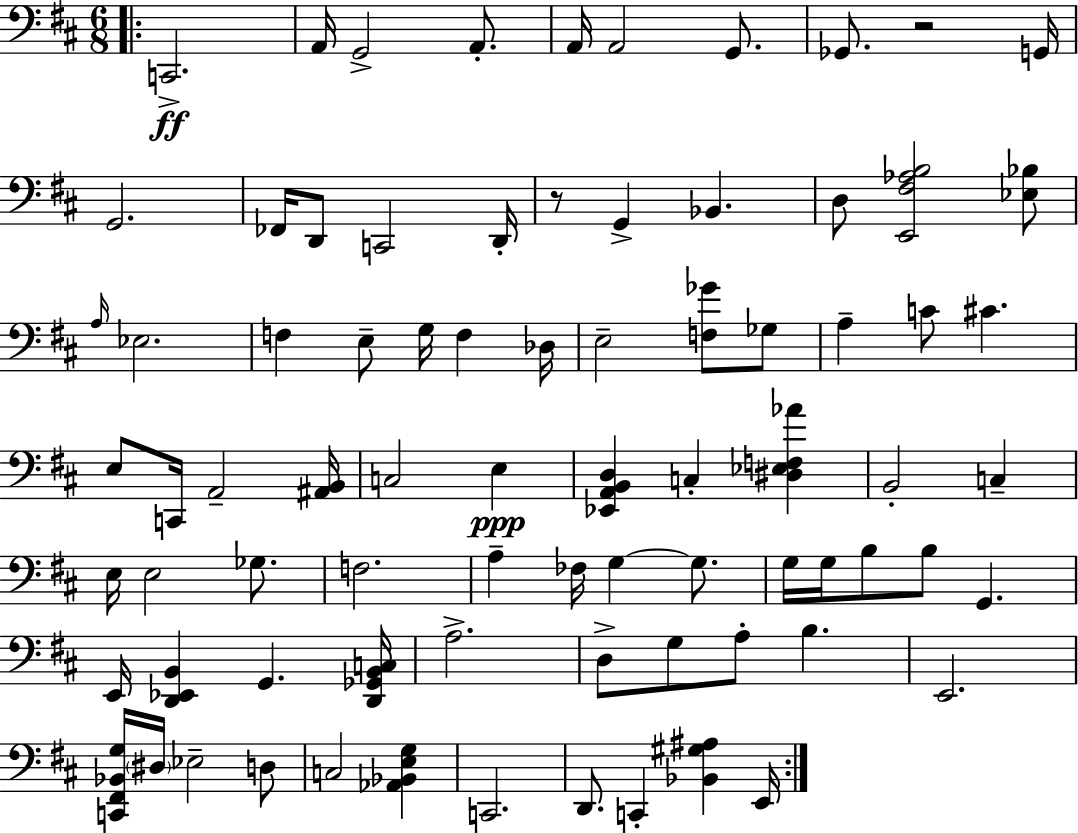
C2/h. A2/s G2/h A2/e. A2/s A2/h G2/e. Gb2/e. R/h G2/s G2/h. Fb2/s D2/e C2/h D2/s R/e G2/q Bb2/q. D3/e [E2,F#3,Ab3,B3]/h [Eb3,Bb3]/e {A3/s} Eb3/h. F3/q E3/e G3/s F3/q Db3/s E3/h [F3,Gb4]/e Gb3/e A3/q C4/e C#4/q. E3/e C2/s A2/h [A#2,B2]/s C3/h E3/q [Eb2,A2,B2,D3]/q C3/q [D#3,Eb3,F3,Ab4]/q B2/h C3/q E3/s E3/h Gb3/e. F3/h. A3/q Fb3/s G3/q G3/e. G3/s G3/s B3/e B3/e G2/q. E2/s [D2,Eb2,B2]/q G2/q. [D2,Gb2,B2,C3]/s A3/h. D3/e G3/e A3/e B3/q. E2/h. [C2,F#2,Bb2,G3]/s D#3/s Eb3/h D3/e C3/h [Ab2,Bb2,E3,G3]/q C2/h. D2/e. C2/q [Bb2,G#3,A#3]/q E2/s